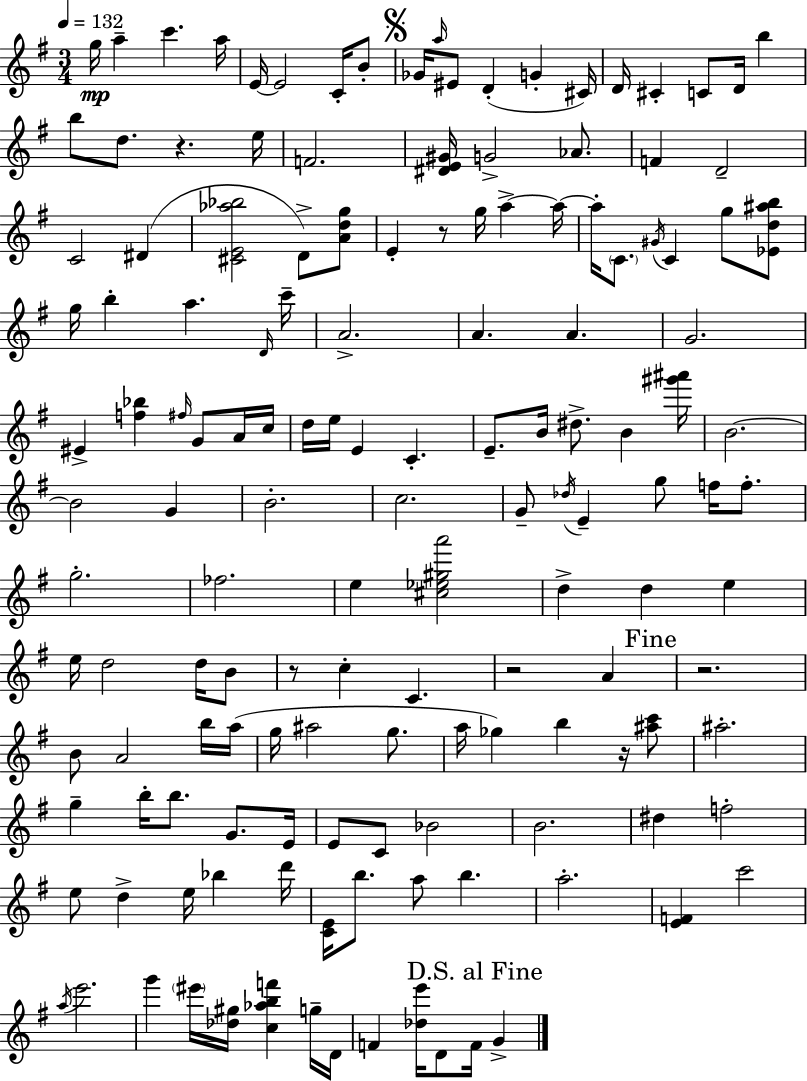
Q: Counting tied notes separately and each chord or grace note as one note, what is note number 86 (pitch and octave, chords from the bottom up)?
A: E5